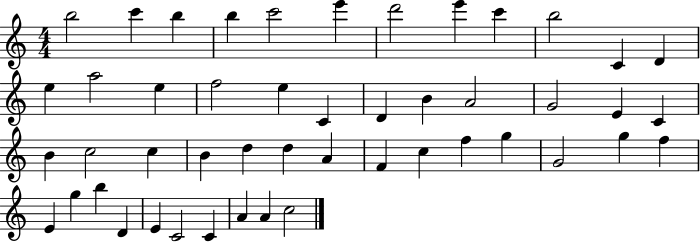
B5/h C6/q B5/q B5/q C6/h E6/q D6/h E6/q C6/q B5/h C4/q D4/q E5/q A5/h E5/q F5/h E5/q C4/q D4/q B4/q A4/h G4/h E4/q C4/q B4/q C5/h C5/q B4/q D5/q D5/q A4/q F4/q C5/q F5/q G5/q G4/h G5/q F5/q E4/q G5/q B5/q D4/q E4/q C4/h C4/q A4/q A4/q C5/h